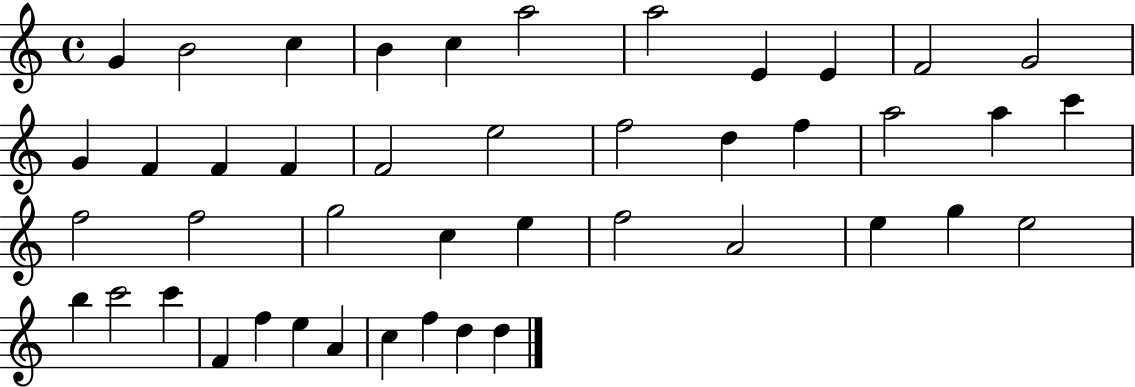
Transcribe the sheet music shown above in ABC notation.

X:1
T:
M:C
L:1/8
K:C
G2 B4 c2 | B2 c2 a4 | a4 E2 E2 | F4 G4 |
G2 F2 F2 F2 | F4 e4 | f4 d2 f2 | a4 a2 c'2 |
f4 f4 | g4 c2 e2 | f4 A4 | e2 g2 e4 |
b2 c'4 c'2 | F2 f2 e2 A2 | c2 f2 d2 d2 |]